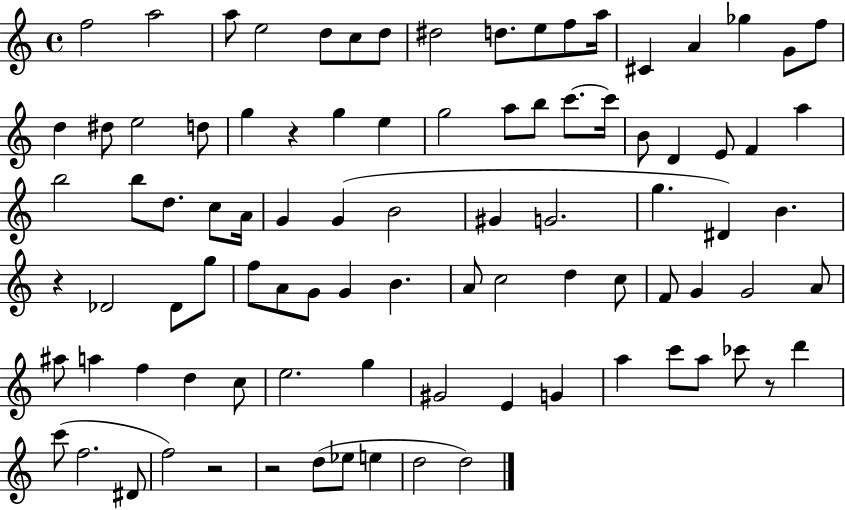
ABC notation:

X:1
T:
M:C
L:1/8
K:C
f4 a4 | a e4 d c d | ^d4 =d3/2 e f a/2 | ^C2 A2 _g2 =G f |
d2 ^d e4 =d | g2 z2 g2 e2 | g4 a b c'3/2- c'/2 | B D2 E F2 a2 |
b4 b d3/2 c A/2 | G2 (G2 B4 | ^G2 =G6 | g3 ^D2) B3 |
z2 _D4 _D g | f A G G2 B3 | A c4 d2 c | F G2 G4 A |
^a =a2 f2 d2 c | e6 g2 | ^G4 E2 =G2 | a2 c' a _c' z d'2 |
(c' f6 ^D | f4) z4 | z4 (d _e =e2 | d4 d4) |]